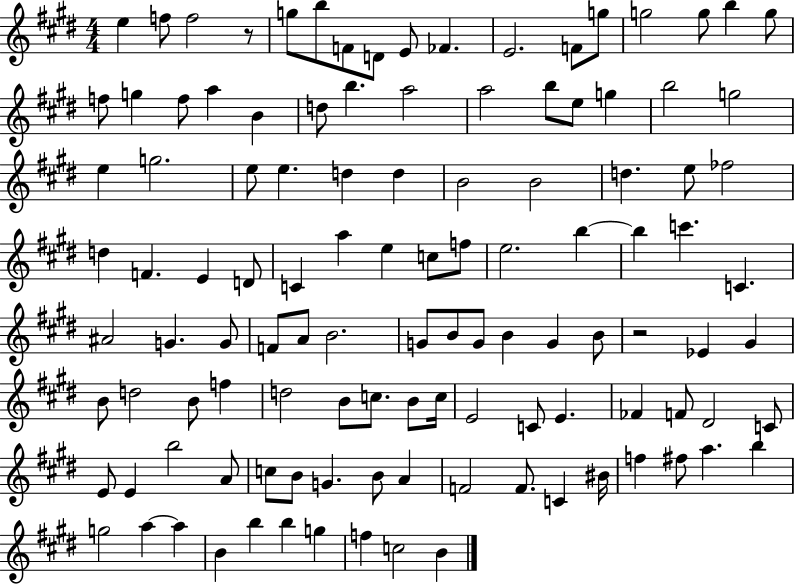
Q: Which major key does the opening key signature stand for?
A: E major